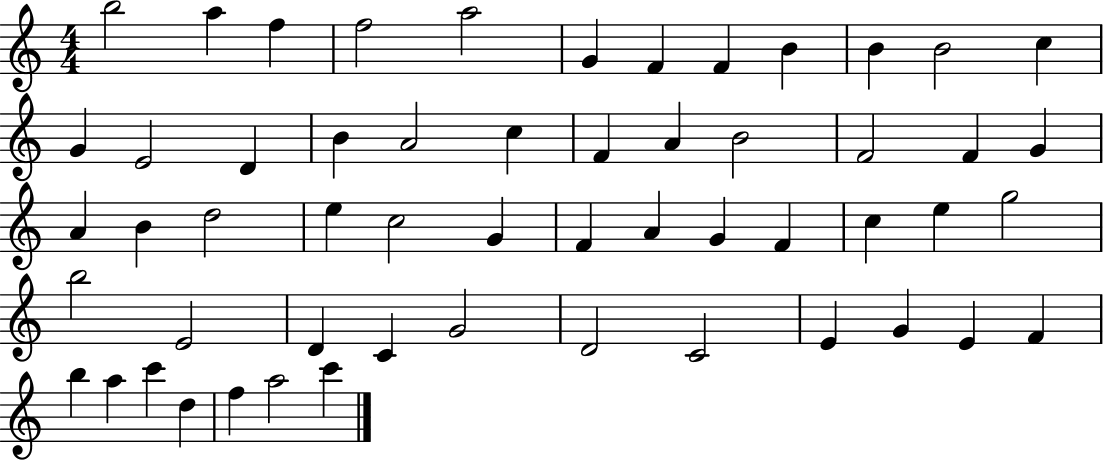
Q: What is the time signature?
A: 4/4